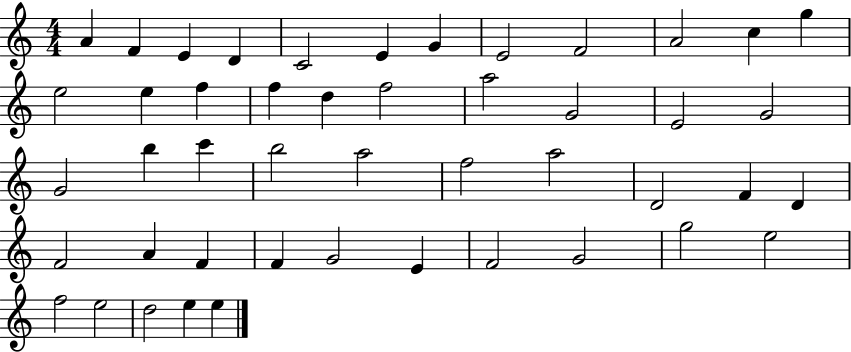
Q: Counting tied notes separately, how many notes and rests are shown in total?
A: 47